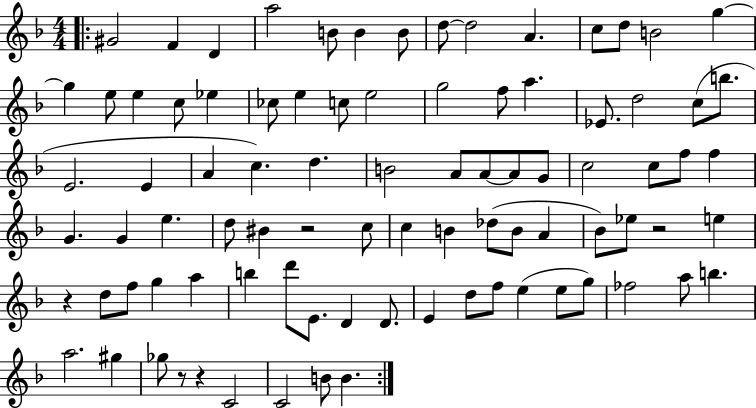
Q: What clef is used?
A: treble